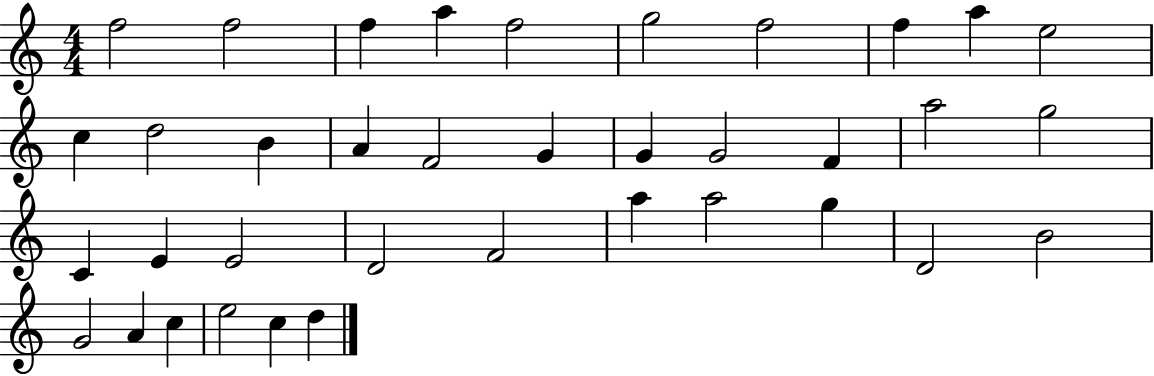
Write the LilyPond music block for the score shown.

{
  \clef treble
  \numericTimeSignature
  \time 4/4
  \key c \major
  f''2 f''2 | f''4 a''4 f''2 | g''2 f''2 | f''4 a''4 e''2 | \break c''4 d''2 b'4 | a'4 f'2 g'4 | g'4 g'2 f'4 | a''2 g''2 | \break c'4 e'4 e'2 | d'2 f'2 | a''4 a''2 g''4 | d'2 b'2 | \break g'2 a'4 c''4 | e''2 c''4 d''4 | \bar "|."
}